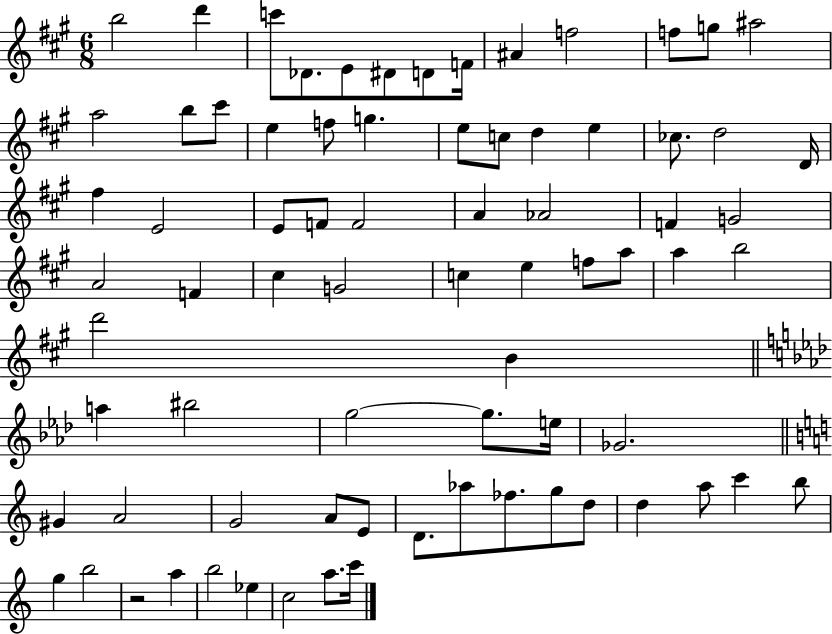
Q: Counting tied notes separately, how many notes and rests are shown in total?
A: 76